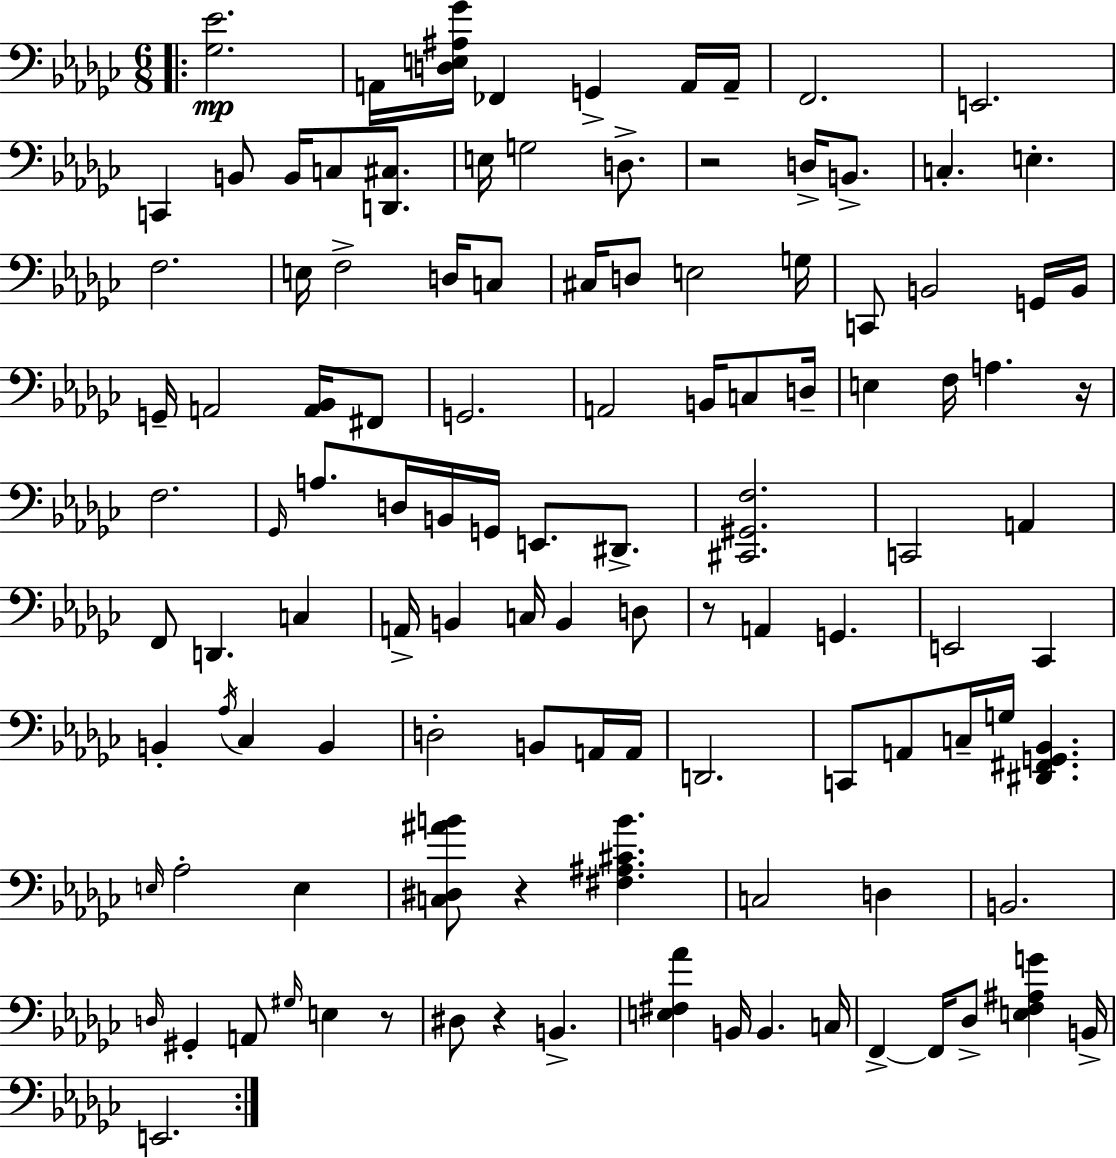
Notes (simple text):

[Gb3,Eb4]/h. A2/s [D3,E3,A#3,Gb4]/s Fb2/q G2/q A2/s A2/s F2/h. E2/h. C2/q B2/e B2/s C3/e [D2,C#3]/e. E3/s G3/h D3/e. R/h D3/s B2/e. C3/q. E3/q. F3/h. E3/s F3/h D3/s C3/e C#3/s D3/e E3/h G3/s C2/e B2/h G2/s B2/s G2/s A2/h [A2,Bb2]/s F#2/e G2/h. A2/h B2/s C3/e D3/s E3/q F3/s A3/q. R/s F3/h. {Gb2/s} A3/e. D3/s B2/s G2/s E2/e. D#2/e. [C#2,G#2,F3]/h. C2/h A2/q F2/e D2/q. C3/q A2/s B2/q C3/s B2/q D3/e R/e A2/q G2/q. E2/h Cb2/q B2/q {Ab3/s} Cb3/q B2/q D3/h B2/e A2/s A2/s D2/h. C2/e A2/e C3/s G3/s [D#2,F#2,G2,Bb2]/q. {E3/s} Ab3/h E3/q [C3,D#3,A#4,B4]/e R/q [F#3,A#3,C#4,B4]/q. C3/h D3/q B2/h. {D3/s} G#2/q A2/e {G#3/s} E3/q R/e D#3/e R/q B2/q. [E3,F#3,Ab4]/q B2/s B2/q. C3/s F2/q F2/s Db3/e [E3,F3,A#3,G4]/q B2/s E2/h.